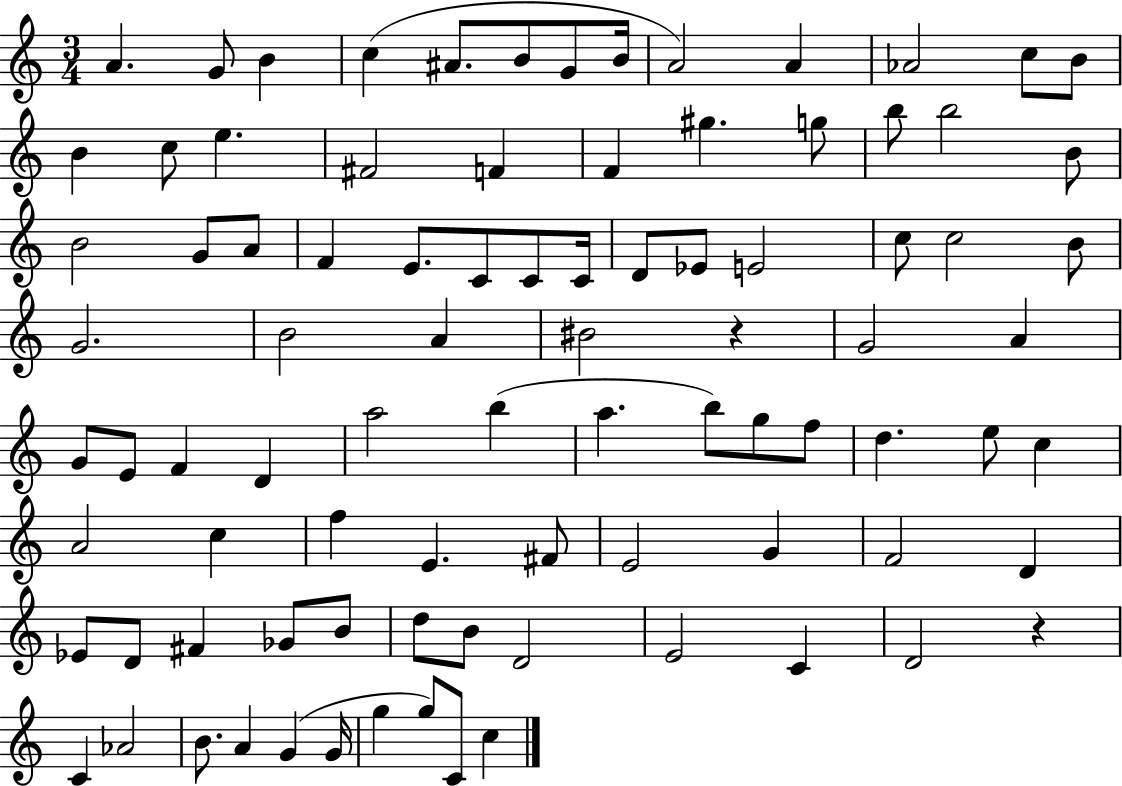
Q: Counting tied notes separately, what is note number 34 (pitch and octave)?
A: Eb4